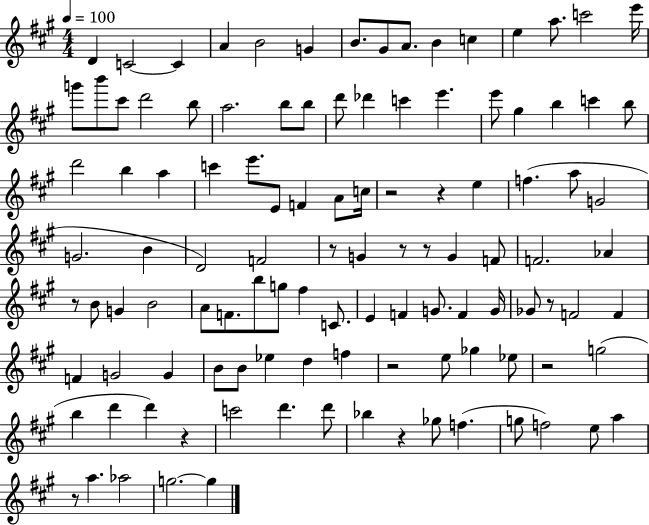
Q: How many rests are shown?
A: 12